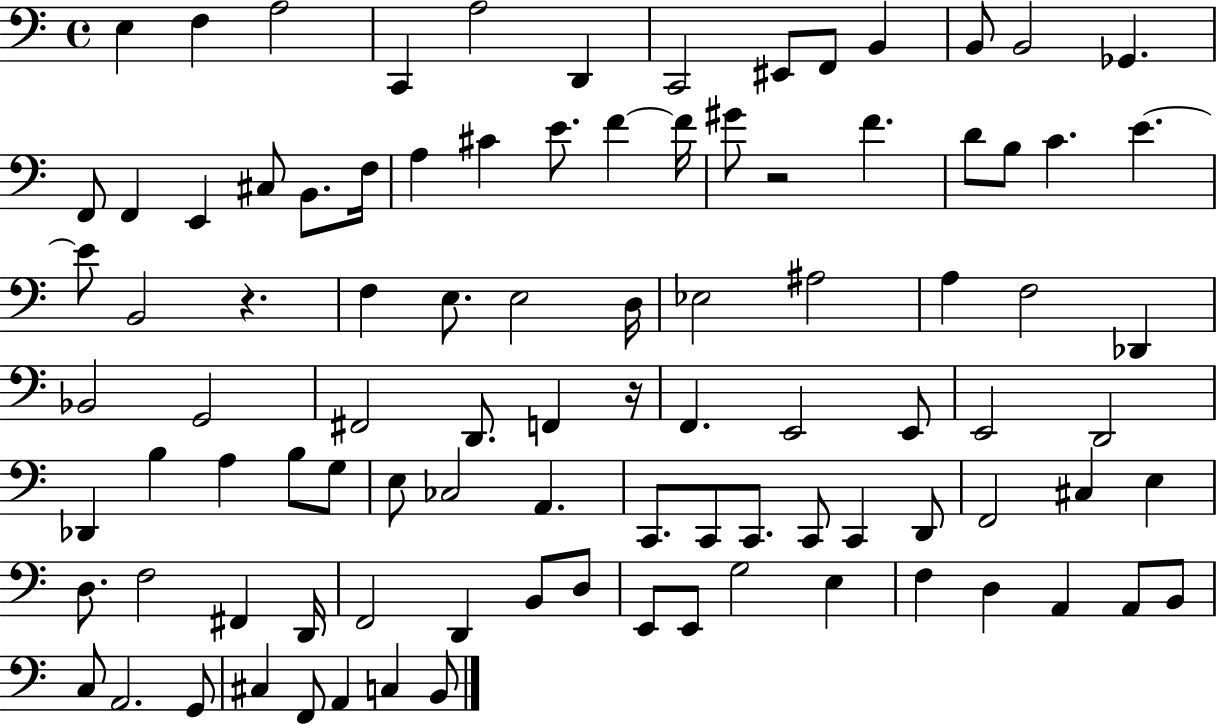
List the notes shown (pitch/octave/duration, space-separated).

E3/q F3/q A3/h C2/q A3/h D2/q C2/h E#2/e F2/e B2/q B2/e B2/h Gb2/q. F2/e F2/q E2/q C#3/e B2/e. F3/s A3/q C#4/q E4/e. F4/q F4/s G#4/e R/h F4/q. D4/e B3/e C4/q. E4/q. E4/e B2/h R/q. F3/q E3/e. E3/h D3/s Eb3/h A#3/h A3/q F3/h Db2/q Bb2/h G2/h F#2/h D2/e. F2/q R/s F2/q. E2/h E2/e E2/h D2/h Db2/q B3/q A3/q B3/e G3/e E3/e Cb3/h A2/q. C2/e. C2/e C2/e. C2/e C2/q D2/e F2/h C#3/q E3/q D3/e. F3/h F#2/q D2/s F2/h D2/q B2/e D3/e E2/e E2/e G3/h E3/q F3/q D3/q A2/q A2/e B2/e C3/e A2/h. G2/e C#3/q F2/e A2/q C3/q B2/e